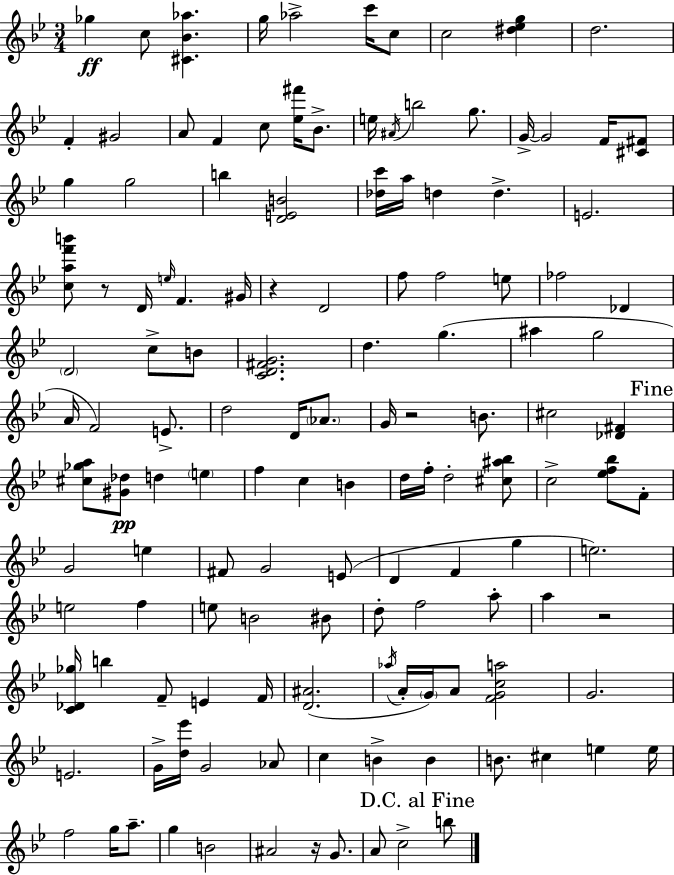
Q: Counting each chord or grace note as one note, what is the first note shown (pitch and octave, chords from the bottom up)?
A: Gb5